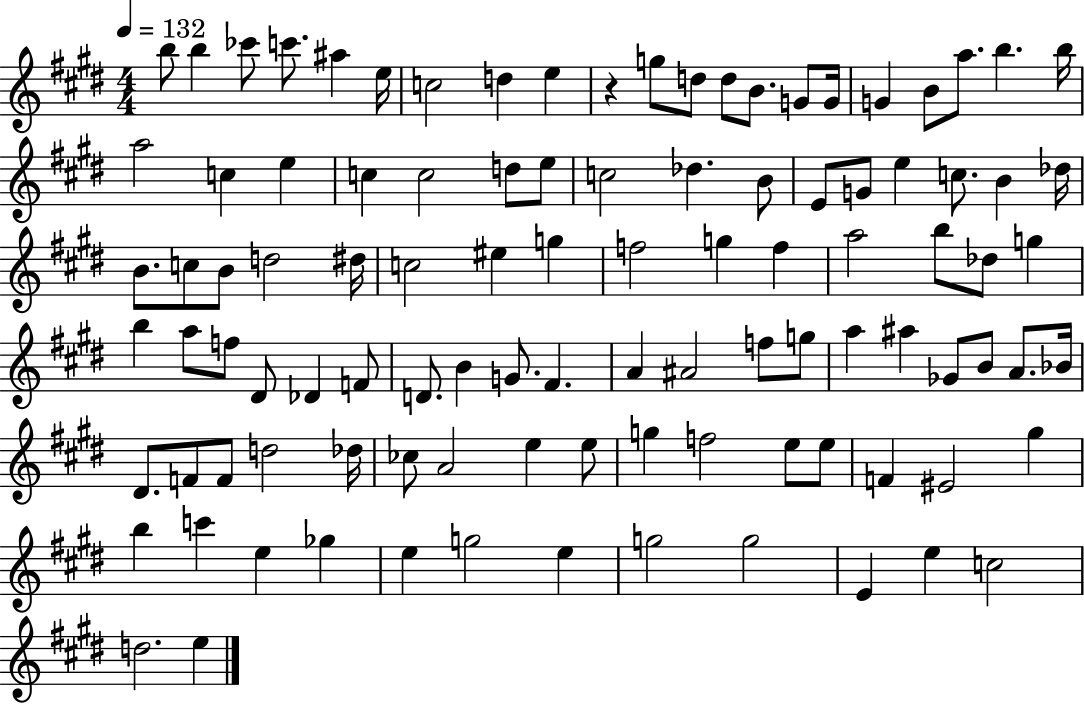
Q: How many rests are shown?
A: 1